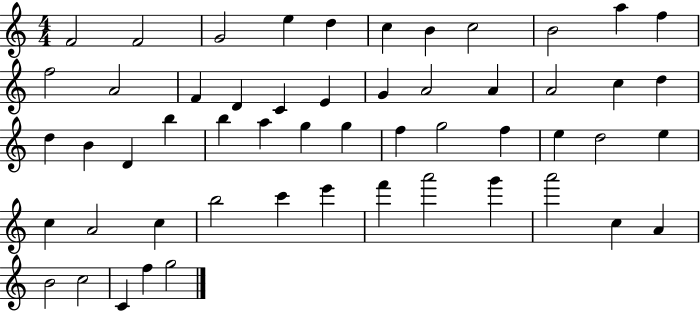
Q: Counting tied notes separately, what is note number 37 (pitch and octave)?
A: E5